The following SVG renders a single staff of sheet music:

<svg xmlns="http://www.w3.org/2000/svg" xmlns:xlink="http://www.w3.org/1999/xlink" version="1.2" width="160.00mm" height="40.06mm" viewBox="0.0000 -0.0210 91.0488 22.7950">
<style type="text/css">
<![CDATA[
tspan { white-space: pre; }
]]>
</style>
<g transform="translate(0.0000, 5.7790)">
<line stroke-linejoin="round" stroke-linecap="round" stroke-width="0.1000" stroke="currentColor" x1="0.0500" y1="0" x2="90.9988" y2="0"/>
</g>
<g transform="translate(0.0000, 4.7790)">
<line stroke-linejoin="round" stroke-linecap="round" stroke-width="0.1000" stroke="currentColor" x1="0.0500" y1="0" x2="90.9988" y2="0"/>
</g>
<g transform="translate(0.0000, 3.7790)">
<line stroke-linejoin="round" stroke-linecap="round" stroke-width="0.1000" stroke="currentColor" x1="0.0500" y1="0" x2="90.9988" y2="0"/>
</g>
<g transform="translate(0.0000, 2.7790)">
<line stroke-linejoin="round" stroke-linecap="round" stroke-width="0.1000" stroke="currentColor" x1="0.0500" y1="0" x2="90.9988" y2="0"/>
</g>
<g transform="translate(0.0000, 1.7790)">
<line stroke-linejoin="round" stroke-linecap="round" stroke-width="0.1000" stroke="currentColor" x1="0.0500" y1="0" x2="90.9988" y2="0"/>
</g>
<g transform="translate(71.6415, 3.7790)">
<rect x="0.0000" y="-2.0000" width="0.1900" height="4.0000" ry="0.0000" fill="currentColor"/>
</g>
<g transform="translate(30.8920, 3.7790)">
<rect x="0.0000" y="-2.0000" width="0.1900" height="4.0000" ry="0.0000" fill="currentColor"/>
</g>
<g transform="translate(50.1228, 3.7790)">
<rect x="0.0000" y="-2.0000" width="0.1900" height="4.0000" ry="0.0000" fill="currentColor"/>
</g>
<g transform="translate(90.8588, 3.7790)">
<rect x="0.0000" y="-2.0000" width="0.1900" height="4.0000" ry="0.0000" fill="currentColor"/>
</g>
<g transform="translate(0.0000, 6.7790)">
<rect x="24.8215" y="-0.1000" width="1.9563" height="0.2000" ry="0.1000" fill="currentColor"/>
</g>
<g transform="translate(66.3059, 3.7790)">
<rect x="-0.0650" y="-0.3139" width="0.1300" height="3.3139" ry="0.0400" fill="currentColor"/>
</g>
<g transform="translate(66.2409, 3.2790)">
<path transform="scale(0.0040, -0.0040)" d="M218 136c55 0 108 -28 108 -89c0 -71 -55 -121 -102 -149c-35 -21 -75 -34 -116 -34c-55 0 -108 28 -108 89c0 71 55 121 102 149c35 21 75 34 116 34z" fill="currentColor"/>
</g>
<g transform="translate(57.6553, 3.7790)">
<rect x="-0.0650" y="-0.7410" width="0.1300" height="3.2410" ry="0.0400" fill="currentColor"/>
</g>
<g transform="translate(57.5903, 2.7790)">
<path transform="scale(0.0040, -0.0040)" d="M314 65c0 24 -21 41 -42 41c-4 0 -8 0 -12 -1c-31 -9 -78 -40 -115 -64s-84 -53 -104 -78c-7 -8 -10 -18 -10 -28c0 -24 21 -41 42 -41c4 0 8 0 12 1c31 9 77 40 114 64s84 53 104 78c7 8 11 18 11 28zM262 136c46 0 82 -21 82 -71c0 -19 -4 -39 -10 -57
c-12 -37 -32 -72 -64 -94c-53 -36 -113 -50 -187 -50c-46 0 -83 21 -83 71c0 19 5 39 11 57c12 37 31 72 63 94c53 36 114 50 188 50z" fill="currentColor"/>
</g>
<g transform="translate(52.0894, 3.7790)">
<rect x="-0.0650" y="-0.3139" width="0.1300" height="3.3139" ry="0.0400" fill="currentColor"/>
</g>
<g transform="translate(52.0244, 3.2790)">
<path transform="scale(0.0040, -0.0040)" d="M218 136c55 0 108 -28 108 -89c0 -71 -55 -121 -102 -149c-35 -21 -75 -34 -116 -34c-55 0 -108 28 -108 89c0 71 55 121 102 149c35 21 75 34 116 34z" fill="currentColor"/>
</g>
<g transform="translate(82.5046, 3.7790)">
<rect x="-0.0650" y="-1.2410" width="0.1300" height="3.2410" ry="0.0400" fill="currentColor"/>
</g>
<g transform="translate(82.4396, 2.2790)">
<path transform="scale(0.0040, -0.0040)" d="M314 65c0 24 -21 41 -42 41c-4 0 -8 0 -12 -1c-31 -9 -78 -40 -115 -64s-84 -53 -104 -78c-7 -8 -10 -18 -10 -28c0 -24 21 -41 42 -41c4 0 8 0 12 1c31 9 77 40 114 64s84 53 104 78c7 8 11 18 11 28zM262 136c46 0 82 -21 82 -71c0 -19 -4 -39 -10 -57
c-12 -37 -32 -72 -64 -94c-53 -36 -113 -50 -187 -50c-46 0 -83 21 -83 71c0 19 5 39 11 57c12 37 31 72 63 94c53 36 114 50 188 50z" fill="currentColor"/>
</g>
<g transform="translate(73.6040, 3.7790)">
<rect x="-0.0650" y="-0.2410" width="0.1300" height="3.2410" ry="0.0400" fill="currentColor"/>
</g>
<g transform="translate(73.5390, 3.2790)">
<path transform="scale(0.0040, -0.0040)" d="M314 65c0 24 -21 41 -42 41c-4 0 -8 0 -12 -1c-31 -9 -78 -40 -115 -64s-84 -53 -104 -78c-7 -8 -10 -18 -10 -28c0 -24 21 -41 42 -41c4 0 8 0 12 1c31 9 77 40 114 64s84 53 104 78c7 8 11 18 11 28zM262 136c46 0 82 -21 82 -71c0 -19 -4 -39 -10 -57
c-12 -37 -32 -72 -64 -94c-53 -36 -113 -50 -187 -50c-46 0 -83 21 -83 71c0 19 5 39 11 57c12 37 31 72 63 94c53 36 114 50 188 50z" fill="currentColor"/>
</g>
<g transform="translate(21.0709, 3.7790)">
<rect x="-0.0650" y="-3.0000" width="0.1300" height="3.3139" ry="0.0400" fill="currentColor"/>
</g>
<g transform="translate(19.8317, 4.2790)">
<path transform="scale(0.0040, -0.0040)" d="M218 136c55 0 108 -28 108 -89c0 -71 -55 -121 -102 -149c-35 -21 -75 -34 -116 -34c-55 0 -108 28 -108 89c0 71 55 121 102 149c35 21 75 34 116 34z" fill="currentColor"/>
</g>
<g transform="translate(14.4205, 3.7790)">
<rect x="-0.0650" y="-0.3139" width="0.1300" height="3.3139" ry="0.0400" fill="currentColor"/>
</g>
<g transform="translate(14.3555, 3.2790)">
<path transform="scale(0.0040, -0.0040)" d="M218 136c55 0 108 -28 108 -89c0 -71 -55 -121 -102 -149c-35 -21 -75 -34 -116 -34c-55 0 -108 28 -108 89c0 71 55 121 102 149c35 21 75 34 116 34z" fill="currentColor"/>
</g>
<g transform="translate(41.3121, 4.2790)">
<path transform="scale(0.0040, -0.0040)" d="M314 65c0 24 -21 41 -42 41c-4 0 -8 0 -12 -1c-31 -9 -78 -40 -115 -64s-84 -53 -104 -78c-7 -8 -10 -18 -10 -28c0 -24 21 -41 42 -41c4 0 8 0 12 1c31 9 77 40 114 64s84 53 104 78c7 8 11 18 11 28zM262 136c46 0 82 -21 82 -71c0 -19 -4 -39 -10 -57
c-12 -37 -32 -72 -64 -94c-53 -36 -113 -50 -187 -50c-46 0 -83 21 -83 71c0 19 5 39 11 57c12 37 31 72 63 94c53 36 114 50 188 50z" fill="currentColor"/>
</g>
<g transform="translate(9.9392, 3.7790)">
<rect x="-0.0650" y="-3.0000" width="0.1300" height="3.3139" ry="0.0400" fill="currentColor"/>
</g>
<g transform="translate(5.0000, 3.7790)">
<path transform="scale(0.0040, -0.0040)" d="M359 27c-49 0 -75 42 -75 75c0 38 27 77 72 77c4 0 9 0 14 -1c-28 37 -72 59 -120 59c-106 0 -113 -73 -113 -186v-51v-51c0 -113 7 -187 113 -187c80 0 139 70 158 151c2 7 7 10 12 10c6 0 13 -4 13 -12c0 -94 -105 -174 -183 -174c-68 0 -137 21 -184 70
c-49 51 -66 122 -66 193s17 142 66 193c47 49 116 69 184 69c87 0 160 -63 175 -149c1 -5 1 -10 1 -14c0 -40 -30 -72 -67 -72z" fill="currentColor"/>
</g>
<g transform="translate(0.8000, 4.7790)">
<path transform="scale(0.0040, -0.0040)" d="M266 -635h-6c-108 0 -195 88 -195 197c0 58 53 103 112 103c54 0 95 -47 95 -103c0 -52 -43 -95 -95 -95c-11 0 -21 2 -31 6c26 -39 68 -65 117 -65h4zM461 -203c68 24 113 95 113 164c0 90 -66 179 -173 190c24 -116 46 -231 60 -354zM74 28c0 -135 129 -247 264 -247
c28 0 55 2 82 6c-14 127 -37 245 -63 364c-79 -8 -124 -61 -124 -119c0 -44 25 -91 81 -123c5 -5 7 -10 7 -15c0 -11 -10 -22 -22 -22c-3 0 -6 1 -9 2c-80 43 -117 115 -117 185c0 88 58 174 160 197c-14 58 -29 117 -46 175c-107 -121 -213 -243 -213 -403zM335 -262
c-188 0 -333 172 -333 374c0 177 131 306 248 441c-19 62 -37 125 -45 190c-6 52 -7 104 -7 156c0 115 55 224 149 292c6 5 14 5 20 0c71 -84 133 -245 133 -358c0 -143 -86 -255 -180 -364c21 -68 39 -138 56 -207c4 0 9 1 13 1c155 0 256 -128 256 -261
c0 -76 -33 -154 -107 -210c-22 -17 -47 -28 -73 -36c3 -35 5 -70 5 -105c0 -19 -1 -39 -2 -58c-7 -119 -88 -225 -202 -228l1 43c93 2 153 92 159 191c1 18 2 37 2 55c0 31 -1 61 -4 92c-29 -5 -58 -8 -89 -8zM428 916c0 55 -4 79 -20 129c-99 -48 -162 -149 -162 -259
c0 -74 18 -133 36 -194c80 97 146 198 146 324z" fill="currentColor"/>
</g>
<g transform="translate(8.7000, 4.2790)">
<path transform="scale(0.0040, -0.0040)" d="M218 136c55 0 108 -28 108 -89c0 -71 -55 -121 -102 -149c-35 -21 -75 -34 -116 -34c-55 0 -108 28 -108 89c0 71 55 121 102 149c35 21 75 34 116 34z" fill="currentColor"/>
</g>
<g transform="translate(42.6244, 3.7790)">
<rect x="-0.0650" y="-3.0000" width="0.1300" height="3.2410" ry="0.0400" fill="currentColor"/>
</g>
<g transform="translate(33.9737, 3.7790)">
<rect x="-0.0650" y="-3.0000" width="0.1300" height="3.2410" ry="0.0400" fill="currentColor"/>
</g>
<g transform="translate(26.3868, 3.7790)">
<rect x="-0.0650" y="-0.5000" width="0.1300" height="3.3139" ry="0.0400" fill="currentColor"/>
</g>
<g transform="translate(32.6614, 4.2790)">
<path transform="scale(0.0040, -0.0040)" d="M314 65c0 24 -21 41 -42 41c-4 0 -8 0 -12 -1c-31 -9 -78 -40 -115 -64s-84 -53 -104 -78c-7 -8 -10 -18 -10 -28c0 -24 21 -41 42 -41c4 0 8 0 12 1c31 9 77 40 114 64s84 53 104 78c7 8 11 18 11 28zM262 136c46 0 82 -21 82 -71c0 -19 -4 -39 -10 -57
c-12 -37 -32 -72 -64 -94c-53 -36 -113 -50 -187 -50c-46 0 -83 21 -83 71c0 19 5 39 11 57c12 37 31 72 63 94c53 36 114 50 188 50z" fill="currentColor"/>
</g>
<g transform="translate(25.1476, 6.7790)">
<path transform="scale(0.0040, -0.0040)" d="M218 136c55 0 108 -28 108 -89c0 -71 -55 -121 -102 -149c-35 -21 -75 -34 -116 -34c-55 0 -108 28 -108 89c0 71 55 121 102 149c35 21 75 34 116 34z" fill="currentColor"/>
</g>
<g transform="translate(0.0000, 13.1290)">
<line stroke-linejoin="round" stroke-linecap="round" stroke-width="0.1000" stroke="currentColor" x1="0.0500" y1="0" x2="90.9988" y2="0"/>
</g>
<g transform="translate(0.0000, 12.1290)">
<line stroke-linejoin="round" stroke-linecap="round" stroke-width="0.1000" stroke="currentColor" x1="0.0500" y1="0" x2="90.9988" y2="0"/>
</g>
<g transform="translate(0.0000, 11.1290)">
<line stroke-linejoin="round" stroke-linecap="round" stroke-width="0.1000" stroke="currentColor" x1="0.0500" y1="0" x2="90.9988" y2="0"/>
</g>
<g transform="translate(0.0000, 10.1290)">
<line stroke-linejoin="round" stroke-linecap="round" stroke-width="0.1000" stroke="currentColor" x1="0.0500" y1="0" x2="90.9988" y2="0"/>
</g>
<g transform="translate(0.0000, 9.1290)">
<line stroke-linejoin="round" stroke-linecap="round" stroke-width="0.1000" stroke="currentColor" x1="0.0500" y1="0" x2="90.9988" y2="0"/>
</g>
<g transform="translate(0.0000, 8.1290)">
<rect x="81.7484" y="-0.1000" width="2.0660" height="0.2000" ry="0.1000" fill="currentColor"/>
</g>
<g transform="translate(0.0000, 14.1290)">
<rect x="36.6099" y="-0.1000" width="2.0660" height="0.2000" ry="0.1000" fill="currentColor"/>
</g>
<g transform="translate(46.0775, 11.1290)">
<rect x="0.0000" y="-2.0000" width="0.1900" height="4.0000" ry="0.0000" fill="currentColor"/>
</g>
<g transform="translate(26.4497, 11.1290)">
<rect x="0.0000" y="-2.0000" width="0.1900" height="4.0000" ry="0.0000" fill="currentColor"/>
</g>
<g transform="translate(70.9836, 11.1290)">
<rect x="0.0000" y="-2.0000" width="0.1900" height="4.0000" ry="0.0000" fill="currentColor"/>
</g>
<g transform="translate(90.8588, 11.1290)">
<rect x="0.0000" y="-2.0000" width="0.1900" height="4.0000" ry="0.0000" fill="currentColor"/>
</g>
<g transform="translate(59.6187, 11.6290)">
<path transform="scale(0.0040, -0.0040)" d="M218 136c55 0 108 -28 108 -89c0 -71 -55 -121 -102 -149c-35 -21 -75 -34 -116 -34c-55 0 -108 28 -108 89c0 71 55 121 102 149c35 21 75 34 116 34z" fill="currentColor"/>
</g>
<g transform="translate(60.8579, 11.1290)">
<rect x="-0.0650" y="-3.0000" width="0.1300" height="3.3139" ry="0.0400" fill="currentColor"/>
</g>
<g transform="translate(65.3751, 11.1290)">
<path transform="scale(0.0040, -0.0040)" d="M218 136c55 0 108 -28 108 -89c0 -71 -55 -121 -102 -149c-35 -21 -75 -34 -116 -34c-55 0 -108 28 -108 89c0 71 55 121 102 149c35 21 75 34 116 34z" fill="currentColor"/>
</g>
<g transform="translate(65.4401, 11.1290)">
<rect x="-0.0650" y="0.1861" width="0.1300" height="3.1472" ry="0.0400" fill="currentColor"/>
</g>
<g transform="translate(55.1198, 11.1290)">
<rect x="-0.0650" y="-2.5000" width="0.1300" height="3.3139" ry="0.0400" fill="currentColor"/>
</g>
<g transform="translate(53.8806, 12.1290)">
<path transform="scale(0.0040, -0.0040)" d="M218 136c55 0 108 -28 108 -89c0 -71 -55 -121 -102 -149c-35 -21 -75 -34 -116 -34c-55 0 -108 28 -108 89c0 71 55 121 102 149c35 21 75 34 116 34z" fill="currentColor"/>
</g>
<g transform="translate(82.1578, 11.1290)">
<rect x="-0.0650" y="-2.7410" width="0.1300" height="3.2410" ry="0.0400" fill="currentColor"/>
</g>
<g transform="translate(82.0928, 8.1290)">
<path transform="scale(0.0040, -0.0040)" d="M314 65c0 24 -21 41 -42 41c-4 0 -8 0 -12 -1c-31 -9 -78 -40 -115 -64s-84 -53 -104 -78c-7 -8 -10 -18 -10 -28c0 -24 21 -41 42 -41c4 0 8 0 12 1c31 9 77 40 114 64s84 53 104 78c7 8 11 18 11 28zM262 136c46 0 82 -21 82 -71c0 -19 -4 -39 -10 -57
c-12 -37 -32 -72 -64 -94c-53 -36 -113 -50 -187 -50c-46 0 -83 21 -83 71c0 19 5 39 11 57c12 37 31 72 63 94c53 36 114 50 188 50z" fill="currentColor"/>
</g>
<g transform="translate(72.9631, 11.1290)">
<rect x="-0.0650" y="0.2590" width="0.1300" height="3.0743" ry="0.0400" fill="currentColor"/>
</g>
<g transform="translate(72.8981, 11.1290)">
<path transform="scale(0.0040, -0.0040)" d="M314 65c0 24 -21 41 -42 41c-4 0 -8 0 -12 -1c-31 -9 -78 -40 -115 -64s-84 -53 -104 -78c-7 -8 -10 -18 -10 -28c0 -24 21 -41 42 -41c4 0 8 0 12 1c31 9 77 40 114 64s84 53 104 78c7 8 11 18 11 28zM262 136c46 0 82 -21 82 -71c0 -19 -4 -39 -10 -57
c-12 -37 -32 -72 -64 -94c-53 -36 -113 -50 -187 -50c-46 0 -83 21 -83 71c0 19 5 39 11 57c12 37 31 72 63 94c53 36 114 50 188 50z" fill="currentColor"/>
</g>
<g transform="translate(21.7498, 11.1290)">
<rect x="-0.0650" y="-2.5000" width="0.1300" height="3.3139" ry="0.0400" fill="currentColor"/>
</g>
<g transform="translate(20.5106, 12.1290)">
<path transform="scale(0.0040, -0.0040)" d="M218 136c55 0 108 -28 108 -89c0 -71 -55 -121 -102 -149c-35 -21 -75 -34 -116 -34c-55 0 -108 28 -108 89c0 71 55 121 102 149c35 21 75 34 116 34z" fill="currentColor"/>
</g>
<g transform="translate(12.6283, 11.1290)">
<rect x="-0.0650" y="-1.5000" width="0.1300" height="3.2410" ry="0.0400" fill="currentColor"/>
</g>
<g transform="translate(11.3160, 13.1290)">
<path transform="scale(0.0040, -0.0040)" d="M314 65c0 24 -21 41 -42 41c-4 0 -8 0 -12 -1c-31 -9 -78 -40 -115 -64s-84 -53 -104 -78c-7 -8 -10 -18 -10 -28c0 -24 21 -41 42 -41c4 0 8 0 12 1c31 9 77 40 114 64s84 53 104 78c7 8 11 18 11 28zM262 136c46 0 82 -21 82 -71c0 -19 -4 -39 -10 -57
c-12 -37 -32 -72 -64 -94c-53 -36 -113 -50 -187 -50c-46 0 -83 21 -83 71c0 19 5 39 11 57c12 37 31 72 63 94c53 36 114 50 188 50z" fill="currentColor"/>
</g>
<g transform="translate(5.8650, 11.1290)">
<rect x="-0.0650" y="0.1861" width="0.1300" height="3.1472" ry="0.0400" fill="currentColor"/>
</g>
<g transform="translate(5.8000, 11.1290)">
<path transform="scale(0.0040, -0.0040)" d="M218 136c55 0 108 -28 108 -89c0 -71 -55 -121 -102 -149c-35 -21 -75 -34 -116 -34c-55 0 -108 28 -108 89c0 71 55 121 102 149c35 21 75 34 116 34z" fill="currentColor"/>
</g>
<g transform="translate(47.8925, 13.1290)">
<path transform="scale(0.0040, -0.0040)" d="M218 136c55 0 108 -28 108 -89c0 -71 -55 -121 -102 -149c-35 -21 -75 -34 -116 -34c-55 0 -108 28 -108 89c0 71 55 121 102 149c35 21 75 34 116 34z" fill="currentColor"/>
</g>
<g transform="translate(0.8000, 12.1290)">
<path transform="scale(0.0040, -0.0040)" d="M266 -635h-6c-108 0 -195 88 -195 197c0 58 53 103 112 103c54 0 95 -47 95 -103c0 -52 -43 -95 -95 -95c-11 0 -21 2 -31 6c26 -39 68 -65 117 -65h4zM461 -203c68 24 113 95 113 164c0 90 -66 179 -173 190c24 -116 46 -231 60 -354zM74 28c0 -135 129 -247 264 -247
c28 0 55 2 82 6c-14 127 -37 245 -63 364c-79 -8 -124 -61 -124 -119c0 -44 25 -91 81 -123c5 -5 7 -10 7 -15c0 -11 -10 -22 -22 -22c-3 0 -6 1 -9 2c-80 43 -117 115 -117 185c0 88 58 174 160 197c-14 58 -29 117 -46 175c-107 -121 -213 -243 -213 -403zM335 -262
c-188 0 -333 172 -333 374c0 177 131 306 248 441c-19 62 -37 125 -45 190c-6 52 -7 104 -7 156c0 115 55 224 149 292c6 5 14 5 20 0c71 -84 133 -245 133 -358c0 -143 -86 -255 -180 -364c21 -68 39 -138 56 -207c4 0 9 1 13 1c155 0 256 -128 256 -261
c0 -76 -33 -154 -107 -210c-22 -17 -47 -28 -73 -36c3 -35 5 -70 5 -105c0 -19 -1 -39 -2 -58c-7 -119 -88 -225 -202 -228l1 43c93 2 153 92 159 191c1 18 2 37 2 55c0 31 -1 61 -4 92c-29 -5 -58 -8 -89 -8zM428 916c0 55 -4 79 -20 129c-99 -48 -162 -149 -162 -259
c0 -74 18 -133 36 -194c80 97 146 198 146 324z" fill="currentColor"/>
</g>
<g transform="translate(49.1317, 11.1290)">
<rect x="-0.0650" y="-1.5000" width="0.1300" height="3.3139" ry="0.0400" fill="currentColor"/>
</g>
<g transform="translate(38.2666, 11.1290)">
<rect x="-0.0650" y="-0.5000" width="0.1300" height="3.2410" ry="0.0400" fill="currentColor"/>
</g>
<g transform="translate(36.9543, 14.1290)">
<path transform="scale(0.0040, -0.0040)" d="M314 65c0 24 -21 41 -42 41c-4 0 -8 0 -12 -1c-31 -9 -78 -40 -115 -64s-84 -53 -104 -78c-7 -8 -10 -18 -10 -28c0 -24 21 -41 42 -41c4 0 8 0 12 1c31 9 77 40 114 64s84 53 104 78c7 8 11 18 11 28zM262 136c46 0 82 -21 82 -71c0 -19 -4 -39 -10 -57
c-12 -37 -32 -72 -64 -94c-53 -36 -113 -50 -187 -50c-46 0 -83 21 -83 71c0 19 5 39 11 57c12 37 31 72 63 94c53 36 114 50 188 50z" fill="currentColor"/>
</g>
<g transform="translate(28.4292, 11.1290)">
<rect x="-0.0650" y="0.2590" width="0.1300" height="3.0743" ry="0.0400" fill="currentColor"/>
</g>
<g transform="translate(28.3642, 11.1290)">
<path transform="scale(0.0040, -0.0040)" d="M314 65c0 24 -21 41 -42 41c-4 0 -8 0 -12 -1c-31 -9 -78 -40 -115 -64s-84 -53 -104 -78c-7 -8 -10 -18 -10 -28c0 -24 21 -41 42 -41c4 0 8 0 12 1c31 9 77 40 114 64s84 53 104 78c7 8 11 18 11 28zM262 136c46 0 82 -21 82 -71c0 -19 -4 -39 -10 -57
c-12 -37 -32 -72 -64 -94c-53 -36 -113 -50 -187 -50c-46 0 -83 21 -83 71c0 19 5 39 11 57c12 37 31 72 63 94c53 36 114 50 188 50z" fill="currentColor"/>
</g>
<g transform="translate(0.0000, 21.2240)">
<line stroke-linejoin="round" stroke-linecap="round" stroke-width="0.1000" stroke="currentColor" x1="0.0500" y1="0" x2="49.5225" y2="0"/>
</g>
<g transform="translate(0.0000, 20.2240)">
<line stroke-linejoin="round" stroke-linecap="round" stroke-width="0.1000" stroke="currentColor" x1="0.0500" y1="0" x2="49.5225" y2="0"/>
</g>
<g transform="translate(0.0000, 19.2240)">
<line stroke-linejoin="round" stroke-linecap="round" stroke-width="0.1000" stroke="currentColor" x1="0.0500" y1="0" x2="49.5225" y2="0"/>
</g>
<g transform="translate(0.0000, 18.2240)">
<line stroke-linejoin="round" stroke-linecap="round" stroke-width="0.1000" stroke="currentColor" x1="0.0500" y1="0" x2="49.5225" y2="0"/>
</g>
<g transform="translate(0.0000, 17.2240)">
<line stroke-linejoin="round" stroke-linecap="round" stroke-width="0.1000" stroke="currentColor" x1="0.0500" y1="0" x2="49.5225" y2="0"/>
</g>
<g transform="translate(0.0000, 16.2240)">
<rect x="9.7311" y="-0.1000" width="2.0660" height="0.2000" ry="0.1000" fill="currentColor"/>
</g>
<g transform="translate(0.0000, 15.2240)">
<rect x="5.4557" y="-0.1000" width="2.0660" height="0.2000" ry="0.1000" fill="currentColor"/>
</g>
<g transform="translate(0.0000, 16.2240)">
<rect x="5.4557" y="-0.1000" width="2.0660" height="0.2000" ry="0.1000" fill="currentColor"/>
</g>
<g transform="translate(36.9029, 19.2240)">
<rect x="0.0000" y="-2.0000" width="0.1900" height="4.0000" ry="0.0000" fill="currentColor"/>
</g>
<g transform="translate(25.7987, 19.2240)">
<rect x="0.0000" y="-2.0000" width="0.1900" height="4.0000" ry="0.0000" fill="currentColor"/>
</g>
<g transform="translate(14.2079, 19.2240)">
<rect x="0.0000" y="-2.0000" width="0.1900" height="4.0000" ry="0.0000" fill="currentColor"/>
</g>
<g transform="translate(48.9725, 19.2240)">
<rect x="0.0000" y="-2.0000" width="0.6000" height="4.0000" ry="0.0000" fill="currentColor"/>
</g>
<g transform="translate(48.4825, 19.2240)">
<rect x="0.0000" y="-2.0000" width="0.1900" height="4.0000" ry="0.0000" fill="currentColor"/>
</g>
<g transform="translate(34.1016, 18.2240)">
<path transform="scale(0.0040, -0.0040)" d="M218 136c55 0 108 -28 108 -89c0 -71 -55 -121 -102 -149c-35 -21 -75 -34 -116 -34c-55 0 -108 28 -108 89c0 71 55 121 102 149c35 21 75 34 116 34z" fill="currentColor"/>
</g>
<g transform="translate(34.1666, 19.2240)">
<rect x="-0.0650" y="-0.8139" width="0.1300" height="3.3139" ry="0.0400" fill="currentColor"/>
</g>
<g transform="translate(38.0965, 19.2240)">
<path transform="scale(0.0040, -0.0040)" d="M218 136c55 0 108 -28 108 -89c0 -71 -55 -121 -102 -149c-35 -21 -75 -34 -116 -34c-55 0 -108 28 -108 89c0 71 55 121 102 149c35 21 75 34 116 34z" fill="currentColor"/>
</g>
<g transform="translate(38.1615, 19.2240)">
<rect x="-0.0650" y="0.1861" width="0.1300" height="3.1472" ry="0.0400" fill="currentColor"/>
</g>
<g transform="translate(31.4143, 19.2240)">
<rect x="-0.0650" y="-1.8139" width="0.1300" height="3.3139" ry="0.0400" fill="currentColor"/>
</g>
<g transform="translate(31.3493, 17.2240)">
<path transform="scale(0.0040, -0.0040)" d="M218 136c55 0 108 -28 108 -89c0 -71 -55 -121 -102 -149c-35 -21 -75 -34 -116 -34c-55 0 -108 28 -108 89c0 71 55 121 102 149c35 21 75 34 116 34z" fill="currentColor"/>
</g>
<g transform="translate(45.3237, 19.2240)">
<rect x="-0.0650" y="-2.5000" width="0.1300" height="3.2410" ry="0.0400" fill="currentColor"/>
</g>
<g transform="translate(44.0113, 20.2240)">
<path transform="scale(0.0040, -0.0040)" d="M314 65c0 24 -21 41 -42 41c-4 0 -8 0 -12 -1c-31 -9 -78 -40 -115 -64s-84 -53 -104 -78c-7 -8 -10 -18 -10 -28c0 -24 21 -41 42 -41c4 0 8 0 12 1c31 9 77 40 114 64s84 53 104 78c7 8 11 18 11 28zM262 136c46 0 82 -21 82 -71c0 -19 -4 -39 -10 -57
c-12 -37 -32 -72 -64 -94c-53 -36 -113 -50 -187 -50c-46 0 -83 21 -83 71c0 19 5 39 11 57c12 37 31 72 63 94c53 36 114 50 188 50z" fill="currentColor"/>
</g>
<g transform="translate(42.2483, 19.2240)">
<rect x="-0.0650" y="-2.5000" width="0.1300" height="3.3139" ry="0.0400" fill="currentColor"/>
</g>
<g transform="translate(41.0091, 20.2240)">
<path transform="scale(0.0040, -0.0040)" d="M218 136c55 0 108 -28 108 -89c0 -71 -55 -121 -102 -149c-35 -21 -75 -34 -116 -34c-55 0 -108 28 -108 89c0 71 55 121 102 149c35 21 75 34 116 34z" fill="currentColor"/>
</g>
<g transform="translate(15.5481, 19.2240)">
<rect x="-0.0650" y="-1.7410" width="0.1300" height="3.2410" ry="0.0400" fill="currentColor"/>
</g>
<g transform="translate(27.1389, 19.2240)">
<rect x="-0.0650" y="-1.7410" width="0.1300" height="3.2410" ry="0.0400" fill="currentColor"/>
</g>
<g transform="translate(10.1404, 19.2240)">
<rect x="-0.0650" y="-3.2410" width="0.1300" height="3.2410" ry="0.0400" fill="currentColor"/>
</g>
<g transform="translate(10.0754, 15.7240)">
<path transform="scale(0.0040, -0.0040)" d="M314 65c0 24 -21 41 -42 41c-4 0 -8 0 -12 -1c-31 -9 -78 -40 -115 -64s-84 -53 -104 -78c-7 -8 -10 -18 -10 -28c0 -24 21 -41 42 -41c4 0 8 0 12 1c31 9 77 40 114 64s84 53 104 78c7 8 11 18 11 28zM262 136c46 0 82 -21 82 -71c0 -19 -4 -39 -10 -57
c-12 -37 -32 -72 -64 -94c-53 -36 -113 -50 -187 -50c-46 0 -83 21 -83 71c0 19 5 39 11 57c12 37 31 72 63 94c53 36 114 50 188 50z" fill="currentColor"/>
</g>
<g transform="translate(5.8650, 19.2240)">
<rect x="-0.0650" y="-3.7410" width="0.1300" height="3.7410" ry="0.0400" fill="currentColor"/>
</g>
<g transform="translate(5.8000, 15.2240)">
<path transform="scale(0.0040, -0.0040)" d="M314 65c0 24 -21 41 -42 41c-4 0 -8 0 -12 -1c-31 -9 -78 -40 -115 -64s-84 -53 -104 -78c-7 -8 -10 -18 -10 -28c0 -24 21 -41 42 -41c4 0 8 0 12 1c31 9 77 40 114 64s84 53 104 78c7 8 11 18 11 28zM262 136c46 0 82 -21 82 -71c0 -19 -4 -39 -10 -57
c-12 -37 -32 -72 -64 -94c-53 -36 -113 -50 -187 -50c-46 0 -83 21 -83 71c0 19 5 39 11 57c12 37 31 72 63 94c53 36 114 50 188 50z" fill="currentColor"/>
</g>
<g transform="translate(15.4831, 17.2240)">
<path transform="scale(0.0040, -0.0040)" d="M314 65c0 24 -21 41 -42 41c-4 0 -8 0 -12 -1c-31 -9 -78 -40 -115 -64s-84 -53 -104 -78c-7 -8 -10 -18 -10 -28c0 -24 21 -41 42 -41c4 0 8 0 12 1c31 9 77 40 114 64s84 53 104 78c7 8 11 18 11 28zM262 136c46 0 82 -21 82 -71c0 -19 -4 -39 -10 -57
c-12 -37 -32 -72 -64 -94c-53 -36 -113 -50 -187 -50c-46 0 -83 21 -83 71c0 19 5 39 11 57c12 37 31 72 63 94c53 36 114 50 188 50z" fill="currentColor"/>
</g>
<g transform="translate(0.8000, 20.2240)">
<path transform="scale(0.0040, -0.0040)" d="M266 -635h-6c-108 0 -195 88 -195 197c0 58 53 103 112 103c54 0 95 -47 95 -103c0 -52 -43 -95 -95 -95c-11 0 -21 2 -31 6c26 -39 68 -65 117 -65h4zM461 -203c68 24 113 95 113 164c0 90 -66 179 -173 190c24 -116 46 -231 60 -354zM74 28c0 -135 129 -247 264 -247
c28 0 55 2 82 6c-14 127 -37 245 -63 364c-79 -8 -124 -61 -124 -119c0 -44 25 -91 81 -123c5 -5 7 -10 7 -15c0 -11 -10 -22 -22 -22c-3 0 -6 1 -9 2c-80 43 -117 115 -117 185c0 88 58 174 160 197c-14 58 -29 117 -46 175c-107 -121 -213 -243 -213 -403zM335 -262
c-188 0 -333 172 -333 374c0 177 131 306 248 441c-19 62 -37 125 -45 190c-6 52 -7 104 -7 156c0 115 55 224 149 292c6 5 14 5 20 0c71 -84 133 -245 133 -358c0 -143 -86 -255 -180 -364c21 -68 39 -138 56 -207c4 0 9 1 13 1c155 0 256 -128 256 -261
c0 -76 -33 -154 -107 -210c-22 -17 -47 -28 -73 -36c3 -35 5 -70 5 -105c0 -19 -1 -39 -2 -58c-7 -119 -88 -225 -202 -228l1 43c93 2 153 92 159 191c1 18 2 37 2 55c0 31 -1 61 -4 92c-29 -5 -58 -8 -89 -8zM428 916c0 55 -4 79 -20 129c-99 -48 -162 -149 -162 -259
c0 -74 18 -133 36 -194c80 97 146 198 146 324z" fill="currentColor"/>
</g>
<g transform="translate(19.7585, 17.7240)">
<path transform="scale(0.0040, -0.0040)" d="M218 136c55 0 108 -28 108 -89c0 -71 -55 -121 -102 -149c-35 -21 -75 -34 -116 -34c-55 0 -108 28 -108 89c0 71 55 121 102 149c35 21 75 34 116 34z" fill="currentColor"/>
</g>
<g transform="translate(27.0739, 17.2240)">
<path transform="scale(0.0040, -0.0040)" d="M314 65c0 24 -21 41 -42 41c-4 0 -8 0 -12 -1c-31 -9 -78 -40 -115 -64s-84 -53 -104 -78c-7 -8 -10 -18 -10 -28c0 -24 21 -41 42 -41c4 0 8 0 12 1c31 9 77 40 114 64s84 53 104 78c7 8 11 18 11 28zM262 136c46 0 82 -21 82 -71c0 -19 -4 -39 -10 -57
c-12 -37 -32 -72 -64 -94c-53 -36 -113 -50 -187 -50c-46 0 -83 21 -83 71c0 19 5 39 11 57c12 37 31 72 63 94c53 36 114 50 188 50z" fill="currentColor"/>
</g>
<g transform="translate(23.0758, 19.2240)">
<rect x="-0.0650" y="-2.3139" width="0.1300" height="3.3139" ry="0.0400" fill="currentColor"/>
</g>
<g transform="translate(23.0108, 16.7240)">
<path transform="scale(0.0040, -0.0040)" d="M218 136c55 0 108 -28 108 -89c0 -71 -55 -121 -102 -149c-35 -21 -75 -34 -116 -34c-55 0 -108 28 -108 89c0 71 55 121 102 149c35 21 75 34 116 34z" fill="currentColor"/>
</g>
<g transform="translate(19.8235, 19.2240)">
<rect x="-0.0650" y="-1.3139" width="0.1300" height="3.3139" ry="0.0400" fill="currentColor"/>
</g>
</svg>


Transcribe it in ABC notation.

X:1
T:
M:C
L:1/8
K:C
A2 c2 A2 C2 | A4 A4 | c2 d4 c2 | c4 e4 |
B2 E4 G2 | B4 C4 | E2 G2 A2 B2 | B4 a4 |
c'4 b4 | f4 e2 g2 | f4 f2 d2 | B2 G2 G4 |]